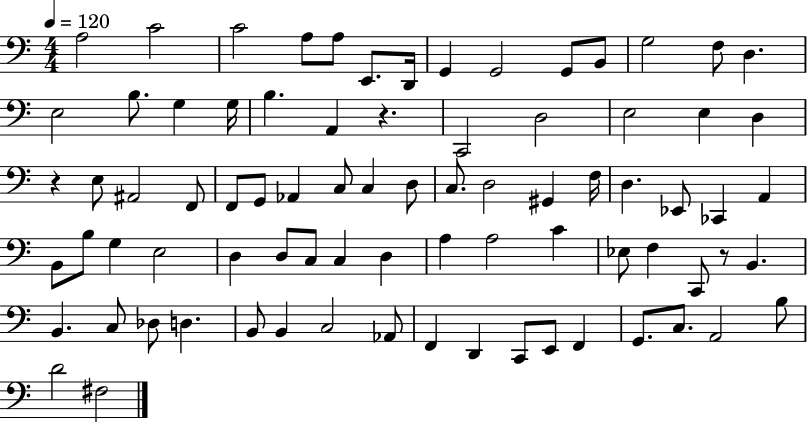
A3/h C4/h C4/h A3/e A3/e E2/e. D2/s G2/q G2/h G2/e B2/e G3/h F3/e D3/q. E3/h B3/e. G3/q G3/s B3/q. A2/q R/q. C2/h D3/h E3/h E3/q D3/q R/q E3/e A#2/h F2/e F2/e G2/e Ab2/q C3/e C3/q D3/e C3/e. D3/h G#2/q F3/s D3/q. Eb2/e Cb2/q A2/q B2/e B3/e G3/q E3/h D3/q D3/e C3/e C3/q D3/q A3/q A3/h C4/q Eb3/e F3/q C2/e R/e B2/q. B2/q. C3/e Db3/e D3/q. B2/e B2/q C3/h Ab2/e F2/q D2/q C2/e E2/e F2/q G2/e. C3/e. A2/h B3/e D4/h F#3/h